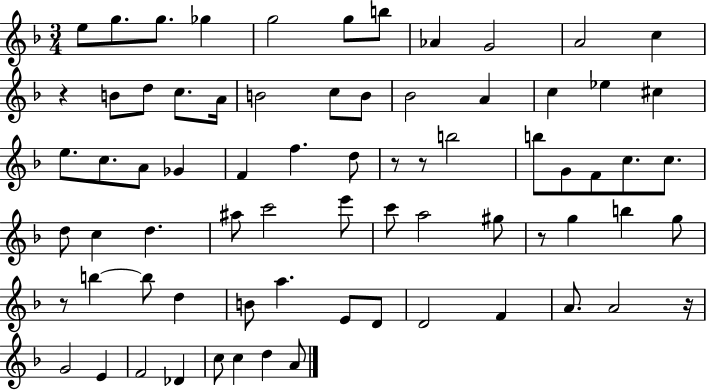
X:1
T:
M:3/4
L:1/8
K:F
e g3/2 g3/2 _g2 | g4 g =b | _A2 G4 | A4 c2 |
z2 =B d c3/2 A/2 | =B4 c =B | B4 A2 | c2 _e2 ^c2 |
e3/2 c3/2 A _G2 | F2 f3 d | z z =b4 | =b G F c3/2 c3/2 |
d c2 d3 | ^a c'4 e' | c' a4 ^g | z g2 =b2 g |
z =b2- =b d2 | =B a3 E D | D4 F2 | A3/2 A4 z/2 |
G4 E2 | F4 _D2 | c c2 d2 A |]